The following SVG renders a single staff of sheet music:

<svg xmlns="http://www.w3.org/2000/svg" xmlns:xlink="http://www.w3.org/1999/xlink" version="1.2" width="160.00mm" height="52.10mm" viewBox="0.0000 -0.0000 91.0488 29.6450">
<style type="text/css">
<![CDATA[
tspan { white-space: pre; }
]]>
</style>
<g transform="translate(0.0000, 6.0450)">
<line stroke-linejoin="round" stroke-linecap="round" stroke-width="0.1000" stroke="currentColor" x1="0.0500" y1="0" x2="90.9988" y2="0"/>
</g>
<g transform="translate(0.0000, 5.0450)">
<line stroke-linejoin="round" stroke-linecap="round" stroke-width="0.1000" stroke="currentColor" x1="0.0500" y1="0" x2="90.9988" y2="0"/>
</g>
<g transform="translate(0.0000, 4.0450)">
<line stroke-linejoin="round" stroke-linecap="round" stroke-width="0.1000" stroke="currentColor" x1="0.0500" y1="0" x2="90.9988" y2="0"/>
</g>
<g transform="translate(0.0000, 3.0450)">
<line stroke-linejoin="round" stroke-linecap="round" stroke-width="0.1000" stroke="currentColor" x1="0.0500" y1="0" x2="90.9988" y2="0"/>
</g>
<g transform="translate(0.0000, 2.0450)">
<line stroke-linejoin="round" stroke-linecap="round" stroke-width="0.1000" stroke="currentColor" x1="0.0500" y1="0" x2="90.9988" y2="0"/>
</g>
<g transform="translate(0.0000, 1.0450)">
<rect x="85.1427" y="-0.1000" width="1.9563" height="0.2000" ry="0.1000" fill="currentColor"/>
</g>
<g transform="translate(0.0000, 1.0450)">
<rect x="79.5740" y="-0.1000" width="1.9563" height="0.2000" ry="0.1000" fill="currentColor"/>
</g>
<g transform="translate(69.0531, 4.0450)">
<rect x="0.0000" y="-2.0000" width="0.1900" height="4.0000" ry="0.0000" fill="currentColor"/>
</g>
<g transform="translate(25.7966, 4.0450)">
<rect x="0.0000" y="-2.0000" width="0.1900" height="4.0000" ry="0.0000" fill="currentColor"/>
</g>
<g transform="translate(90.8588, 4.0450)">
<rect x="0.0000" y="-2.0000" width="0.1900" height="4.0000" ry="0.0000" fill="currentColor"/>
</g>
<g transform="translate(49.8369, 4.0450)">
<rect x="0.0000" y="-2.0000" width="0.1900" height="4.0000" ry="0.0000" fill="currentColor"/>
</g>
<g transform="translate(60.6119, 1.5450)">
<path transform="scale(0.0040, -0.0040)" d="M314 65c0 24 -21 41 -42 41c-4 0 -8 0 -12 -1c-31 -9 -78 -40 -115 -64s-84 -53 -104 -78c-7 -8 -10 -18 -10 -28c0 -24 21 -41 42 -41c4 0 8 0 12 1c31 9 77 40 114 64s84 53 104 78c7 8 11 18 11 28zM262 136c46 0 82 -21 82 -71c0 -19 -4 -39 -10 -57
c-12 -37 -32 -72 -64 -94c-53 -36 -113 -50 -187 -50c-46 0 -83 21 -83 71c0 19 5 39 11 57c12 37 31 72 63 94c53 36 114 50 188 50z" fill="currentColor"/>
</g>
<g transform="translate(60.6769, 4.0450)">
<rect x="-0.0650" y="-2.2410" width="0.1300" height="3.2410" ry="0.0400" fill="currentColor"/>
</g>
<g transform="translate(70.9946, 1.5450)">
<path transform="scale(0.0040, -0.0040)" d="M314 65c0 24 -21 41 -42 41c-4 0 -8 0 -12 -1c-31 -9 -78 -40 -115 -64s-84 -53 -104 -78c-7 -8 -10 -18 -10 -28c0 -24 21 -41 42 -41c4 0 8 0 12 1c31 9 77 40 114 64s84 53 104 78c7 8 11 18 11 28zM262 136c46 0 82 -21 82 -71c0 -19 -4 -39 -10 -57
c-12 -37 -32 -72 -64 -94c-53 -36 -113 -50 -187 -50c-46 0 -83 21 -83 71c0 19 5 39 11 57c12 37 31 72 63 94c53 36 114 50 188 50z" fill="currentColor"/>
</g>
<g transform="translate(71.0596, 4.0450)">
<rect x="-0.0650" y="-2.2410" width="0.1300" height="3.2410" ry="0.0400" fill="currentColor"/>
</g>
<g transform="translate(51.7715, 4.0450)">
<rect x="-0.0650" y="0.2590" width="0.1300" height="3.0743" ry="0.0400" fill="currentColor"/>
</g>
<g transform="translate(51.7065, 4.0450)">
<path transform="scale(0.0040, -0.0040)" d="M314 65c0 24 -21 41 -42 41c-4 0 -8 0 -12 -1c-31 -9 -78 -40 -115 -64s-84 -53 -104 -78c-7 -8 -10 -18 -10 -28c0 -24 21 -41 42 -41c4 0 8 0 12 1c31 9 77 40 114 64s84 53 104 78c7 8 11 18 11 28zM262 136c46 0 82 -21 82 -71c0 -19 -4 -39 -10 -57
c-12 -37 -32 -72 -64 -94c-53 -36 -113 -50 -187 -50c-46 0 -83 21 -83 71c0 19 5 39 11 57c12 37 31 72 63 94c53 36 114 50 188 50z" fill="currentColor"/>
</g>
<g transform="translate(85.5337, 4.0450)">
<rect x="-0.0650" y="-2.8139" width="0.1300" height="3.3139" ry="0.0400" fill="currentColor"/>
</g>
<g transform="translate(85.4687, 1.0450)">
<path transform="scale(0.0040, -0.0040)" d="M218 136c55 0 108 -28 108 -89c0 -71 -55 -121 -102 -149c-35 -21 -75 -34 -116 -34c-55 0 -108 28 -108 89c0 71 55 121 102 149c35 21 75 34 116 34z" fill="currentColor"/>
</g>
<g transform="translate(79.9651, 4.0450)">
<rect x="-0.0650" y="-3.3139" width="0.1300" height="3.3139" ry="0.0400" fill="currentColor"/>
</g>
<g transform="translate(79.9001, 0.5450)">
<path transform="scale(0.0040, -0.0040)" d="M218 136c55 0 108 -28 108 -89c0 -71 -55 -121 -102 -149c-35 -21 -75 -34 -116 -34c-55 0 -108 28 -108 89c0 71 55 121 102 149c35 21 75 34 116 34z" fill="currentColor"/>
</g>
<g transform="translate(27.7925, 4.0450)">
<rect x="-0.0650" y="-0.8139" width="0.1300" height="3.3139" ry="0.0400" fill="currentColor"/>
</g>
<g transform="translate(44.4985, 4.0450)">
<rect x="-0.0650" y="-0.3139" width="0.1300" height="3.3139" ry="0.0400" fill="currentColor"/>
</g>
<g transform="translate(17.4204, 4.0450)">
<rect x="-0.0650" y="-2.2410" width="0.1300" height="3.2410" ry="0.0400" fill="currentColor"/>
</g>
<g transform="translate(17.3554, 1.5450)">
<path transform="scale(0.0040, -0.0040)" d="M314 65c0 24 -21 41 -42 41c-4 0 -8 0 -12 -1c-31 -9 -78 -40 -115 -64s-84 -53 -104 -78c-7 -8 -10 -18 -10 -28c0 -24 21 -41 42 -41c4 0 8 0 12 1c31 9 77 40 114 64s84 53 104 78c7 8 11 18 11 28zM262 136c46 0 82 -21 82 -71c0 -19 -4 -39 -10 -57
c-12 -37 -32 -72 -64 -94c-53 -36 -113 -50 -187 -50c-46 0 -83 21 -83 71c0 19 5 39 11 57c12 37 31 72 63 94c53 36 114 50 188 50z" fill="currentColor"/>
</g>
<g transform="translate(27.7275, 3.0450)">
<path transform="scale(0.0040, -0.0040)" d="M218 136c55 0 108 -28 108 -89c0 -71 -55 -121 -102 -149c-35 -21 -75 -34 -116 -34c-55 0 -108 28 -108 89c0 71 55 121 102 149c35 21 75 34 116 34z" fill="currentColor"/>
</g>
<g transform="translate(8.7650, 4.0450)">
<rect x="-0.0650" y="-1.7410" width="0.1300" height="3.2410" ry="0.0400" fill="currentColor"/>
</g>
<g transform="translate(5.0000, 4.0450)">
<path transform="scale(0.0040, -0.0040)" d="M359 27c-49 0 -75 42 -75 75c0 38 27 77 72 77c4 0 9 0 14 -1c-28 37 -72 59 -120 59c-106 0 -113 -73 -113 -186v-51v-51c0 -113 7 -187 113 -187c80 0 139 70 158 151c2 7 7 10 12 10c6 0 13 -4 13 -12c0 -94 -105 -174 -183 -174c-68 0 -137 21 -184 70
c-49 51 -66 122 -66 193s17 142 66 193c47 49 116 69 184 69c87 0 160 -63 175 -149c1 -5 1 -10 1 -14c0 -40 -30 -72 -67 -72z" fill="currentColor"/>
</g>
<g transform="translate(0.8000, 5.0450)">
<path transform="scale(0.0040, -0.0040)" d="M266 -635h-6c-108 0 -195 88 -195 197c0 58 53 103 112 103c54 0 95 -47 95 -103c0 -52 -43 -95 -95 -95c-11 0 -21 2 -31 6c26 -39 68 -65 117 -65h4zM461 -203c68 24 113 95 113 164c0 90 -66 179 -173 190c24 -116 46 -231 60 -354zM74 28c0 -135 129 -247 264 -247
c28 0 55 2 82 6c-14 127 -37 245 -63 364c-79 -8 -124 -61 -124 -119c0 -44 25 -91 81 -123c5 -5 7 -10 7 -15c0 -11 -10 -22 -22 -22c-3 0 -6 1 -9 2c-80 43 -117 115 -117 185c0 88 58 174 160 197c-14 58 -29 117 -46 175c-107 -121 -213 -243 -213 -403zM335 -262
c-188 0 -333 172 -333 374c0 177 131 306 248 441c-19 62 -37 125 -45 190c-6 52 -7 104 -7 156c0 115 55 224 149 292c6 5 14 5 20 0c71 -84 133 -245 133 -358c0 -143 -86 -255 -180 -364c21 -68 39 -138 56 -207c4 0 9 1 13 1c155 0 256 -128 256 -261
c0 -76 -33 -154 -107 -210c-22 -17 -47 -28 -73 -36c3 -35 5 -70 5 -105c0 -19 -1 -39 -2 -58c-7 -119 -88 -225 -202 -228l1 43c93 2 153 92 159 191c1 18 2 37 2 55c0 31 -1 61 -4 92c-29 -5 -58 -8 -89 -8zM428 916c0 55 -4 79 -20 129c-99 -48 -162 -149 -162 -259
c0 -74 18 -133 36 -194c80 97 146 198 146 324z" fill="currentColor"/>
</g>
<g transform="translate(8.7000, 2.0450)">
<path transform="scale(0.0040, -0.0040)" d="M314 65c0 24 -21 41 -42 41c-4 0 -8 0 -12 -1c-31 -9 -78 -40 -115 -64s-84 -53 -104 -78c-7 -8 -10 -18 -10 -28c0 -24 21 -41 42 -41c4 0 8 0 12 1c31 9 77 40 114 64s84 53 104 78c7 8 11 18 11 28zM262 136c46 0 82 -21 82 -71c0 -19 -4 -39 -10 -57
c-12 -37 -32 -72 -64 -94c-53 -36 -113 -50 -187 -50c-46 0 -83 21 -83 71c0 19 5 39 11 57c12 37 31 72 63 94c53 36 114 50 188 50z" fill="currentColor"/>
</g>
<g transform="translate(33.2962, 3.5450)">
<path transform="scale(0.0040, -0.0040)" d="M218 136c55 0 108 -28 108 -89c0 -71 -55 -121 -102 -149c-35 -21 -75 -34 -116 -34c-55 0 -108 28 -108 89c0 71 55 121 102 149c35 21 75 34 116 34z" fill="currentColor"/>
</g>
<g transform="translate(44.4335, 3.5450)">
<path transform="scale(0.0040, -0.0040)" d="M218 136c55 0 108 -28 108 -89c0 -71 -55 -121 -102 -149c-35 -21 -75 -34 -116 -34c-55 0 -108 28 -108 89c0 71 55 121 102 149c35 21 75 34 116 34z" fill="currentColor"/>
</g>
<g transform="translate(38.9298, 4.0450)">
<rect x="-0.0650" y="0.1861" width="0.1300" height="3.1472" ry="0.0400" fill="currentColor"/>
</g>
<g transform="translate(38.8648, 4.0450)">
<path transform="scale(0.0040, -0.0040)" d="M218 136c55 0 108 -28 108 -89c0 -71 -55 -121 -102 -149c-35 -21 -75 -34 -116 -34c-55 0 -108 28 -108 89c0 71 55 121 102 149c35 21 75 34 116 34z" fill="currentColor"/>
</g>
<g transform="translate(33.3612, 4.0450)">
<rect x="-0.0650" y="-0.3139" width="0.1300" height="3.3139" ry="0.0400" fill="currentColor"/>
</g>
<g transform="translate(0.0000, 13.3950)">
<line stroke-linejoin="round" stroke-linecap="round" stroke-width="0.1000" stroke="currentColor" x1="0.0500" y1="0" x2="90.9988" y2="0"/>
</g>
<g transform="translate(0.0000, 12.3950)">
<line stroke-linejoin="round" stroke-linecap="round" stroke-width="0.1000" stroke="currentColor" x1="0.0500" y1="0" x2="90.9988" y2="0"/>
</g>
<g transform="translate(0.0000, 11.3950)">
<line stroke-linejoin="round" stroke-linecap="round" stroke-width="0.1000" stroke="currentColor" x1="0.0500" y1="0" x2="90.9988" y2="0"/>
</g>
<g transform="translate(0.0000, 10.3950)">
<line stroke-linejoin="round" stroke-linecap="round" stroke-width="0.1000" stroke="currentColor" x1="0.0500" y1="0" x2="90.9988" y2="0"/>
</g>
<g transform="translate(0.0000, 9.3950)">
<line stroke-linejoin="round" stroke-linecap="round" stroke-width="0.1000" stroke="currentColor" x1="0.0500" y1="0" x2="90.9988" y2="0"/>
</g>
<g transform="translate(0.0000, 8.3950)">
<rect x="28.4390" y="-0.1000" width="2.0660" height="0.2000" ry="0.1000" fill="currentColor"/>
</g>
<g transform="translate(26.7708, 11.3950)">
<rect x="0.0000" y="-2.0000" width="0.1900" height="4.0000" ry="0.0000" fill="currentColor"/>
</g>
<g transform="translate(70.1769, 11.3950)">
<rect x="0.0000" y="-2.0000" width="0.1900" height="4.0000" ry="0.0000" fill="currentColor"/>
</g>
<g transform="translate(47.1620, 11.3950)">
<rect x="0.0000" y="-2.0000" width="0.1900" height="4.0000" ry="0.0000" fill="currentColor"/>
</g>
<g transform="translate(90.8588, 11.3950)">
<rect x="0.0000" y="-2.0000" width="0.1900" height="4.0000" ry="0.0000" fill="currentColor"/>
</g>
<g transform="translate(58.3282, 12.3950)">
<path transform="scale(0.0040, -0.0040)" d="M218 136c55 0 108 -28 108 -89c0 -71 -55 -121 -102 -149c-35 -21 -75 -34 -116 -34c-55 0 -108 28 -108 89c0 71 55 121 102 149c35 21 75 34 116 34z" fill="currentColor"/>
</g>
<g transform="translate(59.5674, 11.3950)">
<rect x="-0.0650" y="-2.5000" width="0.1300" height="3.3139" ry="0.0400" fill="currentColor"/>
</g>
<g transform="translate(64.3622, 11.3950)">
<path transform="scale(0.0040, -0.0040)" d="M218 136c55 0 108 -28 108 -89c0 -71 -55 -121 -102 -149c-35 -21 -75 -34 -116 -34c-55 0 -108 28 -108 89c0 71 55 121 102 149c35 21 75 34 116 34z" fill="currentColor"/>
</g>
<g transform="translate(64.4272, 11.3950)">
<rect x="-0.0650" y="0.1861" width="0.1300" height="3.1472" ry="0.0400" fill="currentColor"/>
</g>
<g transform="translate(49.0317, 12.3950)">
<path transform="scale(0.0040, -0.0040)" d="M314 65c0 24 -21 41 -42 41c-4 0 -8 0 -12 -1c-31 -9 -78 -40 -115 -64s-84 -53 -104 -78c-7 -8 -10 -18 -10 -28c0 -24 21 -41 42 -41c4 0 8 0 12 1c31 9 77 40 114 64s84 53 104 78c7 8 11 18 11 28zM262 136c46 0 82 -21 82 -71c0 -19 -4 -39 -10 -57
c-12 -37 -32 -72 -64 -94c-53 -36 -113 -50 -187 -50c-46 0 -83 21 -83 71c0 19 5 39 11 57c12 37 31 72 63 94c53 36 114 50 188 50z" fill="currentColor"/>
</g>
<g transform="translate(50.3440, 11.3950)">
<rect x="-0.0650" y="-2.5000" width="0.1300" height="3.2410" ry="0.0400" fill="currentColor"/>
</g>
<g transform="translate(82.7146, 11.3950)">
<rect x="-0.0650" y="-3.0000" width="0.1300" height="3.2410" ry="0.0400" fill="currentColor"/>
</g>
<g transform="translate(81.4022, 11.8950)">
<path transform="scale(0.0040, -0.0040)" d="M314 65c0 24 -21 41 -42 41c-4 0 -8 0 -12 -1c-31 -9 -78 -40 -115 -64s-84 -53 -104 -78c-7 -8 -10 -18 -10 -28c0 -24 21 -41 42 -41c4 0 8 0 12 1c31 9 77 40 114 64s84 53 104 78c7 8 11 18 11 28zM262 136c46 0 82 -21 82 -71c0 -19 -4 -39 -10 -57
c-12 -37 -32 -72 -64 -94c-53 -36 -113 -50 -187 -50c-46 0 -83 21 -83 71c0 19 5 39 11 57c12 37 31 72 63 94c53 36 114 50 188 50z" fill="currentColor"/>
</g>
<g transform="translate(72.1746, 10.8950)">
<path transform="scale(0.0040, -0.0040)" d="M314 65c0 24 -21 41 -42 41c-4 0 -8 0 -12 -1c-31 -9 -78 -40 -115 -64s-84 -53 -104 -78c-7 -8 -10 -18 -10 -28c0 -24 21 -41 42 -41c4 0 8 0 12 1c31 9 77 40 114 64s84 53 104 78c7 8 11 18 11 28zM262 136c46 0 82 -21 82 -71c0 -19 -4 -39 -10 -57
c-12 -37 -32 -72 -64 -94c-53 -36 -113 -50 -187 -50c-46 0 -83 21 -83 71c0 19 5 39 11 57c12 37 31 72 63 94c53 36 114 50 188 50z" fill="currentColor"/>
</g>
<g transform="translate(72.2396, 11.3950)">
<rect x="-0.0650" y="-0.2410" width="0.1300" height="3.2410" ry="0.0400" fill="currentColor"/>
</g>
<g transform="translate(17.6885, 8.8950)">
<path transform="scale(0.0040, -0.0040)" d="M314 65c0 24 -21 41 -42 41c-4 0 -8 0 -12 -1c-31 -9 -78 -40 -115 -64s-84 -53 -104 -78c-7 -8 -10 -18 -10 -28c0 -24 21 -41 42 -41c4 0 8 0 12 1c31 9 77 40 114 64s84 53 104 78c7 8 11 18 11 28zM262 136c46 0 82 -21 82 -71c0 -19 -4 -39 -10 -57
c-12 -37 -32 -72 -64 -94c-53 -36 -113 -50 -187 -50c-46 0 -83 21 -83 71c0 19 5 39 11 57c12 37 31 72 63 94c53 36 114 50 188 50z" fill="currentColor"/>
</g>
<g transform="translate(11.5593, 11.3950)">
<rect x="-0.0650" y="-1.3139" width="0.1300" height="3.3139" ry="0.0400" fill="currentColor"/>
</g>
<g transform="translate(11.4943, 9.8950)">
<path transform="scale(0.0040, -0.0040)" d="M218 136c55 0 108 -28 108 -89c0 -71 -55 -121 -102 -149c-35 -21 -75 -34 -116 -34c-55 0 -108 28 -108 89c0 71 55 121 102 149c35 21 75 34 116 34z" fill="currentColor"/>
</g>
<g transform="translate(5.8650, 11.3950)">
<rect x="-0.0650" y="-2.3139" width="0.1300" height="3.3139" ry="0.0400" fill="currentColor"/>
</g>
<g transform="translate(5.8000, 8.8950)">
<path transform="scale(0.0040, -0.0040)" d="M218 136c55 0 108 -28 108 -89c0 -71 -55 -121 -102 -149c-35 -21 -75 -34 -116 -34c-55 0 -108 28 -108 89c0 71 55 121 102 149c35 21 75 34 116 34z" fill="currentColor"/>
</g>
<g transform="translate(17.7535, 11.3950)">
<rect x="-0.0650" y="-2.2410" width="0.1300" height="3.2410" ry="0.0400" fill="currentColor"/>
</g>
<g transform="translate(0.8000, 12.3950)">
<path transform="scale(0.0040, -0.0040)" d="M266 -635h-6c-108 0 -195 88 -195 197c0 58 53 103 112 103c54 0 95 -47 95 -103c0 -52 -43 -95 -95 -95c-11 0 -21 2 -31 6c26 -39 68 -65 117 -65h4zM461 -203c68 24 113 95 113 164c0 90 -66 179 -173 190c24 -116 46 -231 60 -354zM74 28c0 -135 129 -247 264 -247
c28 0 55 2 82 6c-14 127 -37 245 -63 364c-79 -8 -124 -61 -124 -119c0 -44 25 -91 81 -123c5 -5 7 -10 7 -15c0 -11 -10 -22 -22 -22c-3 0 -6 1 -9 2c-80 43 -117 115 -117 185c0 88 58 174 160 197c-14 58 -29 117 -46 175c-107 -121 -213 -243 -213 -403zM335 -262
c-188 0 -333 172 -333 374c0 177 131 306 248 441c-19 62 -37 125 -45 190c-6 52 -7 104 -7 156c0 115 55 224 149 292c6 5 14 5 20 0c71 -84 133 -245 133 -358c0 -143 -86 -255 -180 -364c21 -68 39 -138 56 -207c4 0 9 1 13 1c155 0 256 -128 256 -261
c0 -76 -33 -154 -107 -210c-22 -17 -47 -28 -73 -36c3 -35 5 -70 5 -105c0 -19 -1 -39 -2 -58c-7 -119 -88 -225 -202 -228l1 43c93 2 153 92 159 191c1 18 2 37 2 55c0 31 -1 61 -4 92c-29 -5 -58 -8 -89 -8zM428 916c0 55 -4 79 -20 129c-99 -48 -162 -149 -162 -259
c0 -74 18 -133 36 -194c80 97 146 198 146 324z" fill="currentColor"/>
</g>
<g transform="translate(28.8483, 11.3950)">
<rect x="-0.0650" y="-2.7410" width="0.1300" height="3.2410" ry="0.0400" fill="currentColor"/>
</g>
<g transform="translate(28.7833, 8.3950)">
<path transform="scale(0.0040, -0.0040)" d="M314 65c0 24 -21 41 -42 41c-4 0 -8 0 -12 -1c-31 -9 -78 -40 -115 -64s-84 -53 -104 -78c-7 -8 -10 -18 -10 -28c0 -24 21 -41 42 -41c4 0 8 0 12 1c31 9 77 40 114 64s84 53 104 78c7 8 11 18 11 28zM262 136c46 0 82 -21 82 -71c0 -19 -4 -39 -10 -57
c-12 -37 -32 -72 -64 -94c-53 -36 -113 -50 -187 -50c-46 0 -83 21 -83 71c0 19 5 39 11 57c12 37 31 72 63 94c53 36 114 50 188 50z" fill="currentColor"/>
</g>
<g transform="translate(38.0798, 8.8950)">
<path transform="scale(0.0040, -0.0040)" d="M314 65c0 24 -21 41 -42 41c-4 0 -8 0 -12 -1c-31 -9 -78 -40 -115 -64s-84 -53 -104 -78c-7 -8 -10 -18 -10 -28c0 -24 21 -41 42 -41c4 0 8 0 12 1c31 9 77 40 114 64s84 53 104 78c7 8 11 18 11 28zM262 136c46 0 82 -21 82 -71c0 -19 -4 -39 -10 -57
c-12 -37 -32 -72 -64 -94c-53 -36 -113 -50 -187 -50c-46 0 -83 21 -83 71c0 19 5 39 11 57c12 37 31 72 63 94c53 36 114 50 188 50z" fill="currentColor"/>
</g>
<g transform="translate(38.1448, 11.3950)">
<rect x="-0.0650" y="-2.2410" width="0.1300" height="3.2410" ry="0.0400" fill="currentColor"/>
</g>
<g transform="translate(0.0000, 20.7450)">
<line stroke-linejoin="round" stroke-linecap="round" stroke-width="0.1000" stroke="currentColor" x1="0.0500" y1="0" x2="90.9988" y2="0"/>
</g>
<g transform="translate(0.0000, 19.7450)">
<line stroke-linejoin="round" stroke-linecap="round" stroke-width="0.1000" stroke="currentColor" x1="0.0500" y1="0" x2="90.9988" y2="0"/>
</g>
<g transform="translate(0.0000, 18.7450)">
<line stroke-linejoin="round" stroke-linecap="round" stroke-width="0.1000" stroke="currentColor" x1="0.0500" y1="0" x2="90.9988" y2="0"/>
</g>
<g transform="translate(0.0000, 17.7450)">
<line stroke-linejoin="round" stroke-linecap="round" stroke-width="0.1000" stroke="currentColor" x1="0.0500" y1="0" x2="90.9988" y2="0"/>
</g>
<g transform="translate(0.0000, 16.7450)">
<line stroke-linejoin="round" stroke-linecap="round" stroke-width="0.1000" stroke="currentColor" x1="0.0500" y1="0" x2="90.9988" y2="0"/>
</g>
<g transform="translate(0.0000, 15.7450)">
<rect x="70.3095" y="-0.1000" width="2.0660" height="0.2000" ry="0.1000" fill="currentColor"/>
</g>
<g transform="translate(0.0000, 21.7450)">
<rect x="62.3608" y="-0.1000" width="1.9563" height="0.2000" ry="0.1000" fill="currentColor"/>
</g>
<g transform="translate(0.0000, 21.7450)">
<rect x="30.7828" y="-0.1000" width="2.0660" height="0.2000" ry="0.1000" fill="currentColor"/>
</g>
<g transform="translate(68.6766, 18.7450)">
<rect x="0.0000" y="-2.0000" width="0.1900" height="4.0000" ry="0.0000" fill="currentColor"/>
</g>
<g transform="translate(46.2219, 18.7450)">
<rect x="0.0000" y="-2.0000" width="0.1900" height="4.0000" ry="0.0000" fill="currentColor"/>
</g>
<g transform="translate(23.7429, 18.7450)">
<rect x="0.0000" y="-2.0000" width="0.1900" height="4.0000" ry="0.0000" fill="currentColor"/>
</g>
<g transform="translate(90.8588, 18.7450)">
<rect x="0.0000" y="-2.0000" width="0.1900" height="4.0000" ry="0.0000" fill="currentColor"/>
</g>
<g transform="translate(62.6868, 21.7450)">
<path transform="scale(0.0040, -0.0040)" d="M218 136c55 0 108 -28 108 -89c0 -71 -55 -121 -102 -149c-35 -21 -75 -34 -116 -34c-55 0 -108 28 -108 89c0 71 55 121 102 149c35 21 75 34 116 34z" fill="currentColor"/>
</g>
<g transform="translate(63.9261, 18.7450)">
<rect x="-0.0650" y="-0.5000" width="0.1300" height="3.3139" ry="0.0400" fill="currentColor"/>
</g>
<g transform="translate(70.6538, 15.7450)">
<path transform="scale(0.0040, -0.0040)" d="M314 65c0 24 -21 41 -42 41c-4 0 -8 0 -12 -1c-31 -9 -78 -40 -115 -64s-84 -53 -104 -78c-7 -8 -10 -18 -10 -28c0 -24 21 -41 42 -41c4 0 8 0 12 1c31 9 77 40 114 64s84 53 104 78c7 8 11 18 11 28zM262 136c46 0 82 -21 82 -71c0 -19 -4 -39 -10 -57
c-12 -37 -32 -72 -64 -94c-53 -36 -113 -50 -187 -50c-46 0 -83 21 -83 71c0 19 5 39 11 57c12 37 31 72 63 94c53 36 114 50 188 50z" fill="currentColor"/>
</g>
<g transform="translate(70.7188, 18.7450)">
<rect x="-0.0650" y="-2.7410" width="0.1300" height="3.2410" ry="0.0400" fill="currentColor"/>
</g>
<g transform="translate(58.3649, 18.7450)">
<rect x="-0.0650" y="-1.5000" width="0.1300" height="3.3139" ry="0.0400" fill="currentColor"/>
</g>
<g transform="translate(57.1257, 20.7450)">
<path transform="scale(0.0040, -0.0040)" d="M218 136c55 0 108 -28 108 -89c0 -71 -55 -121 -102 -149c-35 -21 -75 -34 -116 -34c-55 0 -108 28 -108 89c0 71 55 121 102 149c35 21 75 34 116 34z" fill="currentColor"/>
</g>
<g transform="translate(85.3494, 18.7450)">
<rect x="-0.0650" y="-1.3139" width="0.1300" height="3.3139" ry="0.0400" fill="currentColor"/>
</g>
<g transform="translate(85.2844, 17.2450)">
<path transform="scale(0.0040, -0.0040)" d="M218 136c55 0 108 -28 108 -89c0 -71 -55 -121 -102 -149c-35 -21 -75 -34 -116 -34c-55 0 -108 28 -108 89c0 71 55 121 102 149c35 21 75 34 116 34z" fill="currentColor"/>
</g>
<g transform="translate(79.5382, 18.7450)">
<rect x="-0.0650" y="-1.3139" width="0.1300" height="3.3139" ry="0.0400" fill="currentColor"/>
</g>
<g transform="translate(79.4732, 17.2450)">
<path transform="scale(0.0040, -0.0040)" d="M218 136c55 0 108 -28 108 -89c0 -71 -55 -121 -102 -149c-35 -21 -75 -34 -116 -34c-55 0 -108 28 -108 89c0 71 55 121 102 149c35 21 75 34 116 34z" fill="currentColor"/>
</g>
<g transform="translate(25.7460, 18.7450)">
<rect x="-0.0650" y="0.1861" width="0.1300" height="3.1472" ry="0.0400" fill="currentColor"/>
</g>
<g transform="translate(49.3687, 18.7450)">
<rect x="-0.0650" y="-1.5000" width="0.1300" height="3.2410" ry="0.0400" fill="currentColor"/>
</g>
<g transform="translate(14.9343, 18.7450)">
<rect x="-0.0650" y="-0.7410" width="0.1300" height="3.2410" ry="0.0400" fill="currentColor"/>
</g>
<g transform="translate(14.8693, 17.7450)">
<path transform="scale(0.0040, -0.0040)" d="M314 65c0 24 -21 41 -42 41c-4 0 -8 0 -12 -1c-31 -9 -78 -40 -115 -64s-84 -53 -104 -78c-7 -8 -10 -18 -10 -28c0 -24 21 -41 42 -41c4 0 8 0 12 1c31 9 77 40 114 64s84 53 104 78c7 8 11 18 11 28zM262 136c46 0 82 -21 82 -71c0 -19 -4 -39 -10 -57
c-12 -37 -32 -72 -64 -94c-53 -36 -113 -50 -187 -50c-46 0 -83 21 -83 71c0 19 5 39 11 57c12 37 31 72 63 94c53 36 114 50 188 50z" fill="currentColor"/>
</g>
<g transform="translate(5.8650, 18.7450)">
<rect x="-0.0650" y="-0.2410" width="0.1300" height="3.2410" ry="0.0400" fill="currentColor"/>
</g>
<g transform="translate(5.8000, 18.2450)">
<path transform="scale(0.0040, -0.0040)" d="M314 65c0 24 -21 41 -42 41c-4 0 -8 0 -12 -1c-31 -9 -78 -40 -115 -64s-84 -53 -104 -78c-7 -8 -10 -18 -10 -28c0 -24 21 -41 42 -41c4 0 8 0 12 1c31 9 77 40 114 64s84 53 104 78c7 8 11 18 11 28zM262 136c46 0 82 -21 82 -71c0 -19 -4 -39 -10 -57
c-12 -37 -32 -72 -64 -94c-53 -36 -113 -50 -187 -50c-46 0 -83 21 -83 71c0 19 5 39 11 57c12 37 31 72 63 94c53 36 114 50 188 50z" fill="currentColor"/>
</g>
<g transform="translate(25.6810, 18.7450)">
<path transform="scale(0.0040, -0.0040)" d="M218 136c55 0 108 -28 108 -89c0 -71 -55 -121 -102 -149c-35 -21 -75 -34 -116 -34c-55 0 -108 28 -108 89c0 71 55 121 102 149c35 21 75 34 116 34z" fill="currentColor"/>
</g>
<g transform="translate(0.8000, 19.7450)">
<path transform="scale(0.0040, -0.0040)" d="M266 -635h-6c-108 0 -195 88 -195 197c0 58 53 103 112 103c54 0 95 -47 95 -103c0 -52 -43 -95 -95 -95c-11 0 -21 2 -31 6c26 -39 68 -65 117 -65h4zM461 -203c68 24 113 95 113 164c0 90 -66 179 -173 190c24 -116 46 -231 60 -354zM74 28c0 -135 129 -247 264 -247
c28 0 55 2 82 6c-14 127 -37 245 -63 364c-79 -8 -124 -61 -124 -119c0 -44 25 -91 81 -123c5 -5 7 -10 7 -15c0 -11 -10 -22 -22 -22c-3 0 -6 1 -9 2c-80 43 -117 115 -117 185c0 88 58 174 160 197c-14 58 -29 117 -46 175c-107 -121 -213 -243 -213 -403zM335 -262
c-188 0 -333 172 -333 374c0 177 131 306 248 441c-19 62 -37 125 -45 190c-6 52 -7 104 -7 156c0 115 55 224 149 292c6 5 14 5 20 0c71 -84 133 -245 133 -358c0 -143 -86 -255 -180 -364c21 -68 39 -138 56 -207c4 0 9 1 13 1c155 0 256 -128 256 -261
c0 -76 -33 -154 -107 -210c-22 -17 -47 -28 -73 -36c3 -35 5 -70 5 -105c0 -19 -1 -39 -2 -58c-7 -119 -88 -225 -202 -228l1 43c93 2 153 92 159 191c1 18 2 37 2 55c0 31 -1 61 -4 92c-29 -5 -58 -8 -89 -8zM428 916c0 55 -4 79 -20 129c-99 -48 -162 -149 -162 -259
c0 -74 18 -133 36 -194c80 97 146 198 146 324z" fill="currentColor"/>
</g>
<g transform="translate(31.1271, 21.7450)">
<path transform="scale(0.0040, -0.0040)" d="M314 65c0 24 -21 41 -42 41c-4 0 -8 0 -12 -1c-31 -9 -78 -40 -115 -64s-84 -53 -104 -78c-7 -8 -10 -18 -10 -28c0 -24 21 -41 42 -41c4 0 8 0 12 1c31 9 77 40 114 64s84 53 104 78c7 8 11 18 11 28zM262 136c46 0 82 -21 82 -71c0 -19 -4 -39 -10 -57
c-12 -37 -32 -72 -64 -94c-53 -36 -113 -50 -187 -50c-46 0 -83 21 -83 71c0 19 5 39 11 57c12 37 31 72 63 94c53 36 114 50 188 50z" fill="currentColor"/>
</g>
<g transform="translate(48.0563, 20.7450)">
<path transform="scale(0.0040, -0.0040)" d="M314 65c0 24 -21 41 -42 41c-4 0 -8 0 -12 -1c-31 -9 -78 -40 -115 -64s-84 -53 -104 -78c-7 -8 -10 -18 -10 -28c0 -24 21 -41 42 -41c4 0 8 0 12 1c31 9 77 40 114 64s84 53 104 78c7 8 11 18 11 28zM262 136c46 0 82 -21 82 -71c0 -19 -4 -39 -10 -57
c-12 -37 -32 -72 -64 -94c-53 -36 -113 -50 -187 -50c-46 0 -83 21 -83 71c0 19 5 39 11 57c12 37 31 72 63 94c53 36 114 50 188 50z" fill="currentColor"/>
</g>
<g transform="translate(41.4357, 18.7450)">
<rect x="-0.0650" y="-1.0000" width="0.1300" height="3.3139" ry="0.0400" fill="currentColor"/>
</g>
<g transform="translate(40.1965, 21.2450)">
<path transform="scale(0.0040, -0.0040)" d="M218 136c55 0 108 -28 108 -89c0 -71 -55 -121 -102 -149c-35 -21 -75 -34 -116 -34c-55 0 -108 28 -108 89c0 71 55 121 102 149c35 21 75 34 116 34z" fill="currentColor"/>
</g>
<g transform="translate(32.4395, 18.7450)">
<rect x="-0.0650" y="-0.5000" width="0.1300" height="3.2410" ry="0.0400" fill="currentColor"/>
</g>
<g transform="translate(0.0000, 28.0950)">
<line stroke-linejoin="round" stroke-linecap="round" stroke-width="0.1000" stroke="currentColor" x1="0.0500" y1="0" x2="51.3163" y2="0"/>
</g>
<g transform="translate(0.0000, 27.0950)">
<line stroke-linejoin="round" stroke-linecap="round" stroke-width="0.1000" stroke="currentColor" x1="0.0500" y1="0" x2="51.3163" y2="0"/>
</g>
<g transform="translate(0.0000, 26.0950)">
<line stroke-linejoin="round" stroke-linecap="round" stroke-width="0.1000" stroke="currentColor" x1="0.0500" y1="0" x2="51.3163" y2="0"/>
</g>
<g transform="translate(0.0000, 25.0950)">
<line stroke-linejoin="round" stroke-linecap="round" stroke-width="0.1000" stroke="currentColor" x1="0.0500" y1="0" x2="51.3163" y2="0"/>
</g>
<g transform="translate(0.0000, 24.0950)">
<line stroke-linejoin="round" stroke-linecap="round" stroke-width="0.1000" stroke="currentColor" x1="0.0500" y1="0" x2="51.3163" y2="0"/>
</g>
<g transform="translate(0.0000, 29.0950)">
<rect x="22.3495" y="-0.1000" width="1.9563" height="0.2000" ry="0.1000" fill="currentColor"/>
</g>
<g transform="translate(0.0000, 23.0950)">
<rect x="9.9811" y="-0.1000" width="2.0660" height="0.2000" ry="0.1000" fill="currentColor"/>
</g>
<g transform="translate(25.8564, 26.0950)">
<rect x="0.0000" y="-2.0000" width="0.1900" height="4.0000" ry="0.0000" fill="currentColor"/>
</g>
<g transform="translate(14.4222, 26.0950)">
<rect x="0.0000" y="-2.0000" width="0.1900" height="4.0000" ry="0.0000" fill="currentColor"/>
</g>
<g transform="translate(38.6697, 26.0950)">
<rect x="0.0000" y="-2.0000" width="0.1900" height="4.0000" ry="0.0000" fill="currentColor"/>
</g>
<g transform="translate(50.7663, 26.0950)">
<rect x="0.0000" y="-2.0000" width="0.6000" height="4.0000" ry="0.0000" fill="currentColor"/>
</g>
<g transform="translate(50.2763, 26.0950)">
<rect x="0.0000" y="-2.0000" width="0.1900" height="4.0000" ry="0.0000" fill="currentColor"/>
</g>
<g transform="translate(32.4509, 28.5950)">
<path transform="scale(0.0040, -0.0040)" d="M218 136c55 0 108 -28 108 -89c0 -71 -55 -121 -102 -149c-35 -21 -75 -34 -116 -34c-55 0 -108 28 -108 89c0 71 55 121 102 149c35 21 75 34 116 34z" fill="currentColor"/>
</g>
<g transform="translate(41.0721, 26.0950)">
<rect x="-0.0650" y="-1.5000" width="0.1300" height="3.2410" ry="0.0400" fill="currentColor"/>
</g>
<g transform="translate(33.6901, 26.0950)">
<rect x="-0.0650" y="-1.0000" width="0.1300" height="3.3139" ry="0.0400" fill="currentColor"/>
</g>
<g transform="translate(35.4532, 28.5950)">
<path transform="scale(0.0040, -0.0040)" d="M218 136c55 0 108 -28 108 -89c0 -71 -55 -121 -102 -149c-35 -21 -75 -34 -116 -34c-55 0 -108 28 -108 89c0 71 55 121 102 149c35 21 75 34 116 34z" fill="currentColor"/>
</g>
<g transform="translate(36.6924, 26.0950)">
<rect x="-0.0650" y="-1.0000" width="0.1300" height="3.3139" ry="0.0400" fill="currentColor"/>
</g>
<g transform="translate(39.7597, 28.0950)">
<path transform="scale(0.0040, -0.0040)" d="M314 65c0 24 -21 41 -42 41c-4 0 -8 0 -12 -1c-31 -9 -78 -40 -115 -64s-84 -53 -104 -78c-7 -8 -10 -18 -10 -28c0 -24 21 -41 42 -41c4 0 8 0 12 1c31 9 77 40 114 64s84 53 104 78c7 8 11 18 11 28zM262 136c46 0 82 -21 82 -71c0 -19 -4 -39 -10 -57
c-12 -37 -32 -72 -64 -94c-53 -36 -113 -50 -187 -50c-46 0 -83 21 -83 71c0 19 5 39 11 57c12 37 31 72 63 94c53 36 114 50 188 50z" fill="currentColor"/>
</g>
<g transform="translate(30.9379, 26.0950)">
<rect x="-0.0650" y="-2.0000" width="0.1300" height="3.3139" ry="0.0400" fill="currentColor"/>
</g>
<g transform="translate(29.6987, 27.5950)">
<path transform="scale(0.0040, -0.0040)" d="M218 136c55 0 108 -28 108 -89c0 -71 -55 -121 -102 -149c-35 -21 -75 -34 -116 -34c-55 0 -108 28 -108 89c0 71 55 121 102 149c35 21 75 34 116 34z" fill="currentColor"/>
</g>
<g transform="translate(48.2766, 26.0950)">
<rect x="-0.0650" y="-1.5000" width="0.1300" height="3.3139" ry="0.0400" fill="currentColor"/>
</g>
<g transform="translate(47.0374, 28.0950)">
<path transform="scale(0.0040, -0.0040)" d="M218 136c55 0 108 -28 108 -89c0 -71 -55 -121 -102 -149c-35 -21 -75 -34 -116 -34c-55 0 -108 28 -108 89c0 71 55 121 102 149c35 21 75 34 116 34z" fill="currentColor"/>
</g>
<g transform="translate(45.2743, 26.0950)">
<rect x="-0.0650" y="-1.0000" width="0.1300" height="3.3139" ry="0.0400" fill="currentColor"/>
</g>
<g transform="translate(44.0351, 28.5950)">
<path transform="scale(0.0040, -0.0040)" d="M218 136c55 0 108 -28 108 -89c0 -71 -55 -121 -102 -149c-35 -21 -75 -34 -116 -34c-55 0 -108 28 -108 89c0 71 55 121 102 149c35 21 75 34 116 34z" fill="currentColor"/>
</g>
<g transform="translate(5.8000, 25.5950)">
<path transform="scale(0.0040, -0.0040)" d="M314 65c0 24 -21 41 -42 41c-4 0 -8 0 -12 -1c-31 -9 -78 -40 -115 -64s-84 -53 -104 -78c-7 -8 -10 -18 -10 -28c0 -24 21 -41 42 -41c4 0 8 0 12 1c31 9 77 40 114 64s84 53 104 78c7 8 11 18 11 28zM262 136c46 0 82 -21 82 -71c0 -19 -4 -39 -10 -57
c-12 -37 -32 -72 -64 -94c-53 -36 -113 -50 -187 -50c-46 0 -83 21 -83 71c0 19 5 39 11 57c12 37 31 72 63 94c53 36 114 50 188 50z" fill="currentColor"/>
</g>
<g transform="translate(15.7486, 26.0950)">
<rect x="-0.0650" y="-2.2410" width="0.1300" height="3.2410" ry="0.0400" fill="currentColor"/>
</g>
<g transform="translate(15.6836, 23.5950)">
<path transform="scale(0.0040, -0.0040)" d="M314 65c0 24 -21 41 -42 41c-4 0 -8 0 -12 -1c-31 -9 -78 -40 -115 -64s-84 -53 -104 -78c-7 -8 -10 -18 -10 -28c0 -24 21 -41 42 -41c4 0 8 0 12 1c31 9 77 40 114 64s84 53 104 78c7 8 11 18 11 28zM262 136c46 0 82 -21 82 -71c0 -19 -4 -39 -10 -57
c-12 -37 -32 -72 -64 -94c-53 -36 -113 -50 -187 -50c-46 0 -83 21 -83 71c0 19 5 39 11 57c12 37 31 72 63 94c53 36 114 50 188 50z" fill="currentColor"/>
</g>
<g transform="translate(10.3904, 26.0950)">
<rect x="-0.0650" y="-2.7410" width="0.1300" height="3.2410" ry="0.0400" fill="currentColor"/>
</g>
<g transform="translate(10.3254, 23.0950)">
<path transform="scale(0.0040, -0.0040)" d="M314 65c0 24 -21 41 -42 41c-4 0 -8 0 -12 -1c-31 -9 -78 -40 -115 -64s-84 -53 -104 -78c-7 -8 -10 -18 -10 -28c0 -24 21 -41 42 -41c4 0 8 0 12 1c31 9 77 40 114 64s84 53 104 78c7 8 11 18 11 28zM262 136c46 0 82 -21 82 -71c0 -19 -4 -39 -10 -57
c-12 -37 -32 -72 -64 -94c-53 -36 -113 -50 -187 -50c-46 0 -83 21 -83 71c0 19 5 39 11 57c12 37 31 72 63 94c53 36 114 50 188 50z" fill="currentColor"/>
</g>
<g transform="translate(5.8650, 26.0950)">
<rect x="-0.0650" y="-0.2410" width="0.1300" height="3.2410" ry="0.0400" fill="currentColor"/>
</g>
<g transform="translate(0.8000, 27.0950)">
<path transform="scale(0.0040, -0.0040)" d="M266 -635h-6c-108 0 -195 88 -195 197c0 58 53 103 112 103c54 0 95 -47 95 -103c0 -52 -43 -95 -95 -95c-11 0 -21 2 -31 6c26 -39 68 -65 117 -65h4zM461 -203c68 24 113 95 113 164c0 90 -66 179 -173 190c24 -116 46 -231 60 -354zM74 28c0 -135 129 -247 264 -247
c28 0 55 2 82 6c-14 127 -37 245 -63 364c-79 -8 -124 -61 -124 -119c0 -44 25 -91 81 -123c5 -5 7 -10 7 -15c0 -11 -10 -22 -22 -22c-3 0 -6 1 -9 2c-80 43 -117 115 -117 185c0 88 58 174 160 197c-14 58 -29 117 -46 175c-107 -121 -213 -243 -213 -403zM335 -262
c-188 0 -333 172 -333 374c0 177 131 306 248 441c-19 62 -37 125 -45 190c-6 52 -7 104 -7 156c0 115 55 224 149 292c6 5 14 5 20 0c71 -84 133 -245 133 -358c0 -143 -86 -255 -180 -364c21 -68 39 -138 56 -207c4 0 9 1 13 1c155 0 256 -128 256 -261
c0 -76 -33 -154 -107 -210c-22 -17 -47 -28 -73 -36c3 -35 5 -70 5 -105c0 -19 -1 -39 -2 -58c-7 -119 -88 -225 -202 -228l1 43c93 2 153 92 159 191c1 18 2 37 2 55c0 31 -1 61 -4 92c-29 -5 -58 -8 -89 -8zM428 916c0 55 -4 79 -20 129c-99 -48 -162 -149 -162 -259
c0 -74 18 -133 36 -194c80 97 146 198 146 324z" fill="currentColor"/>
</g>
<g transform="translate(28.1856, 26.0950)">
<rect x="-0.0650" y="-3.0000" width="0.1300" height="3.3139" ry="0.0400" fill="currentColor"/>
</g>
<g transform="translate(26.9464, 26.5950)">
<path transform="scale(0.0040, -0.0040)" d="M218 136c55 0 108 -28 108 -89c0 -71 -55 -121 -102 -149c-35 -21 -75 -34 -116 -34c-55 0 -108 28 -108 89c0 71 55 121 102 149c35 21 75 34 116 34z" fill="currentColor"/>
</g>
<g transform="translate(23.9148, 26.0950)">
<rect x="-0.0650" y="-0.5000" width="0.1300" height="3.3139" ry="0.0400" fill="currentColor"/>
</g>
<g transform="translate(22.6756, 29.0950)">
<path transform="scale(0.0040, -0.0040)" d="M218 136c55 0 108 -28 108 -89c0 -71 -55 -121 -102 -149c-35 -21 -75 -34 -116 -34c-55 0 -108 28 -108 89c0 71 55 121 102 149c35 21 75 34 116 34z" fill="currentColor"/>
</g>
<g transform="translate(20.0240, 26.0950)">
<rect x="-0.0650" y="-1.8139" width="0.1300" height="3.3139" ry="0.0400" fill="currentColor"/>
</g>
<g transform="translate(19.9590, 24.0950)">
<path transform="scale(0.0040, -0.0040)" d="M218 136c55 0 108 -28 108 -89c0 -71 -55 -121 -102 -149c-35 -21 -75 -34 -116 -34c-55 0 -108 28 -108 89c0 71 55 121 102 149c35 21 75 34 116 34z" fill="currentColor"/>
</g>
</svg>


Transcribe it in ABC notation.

X:1
T:
M:C
L:1/8
K:C
f4 g4 | d2 c2 B2 c2 | B4 g4 | g4 b2 a2 |
g2 e2 g4 | a4 g4 | G4 G2 B2 | c4 A4 |
c4 d4 | B2 C4 D2 | E4 E2 C2 | a4 e2 e2 |
c4 a4 | g4 f2 C2 | A2 F2 D2 D2 | E4 D2 E2 |]